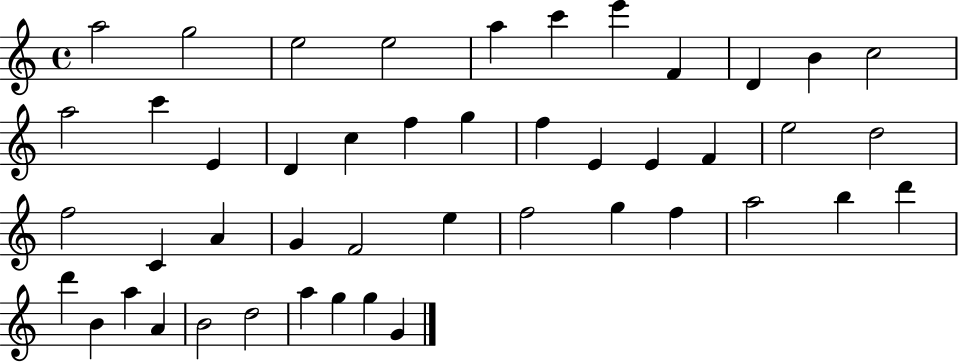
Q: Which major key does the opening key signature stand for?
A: C major